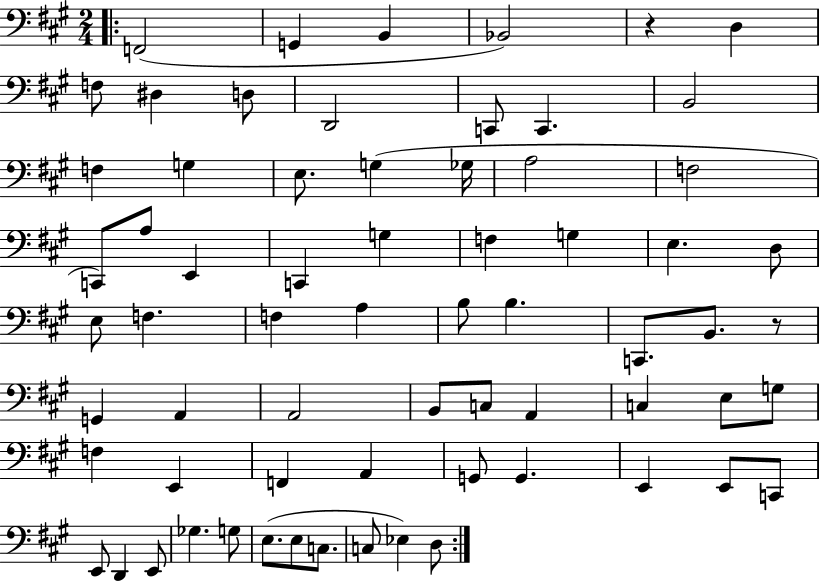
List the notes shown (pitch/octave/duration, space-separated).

F2/h G2/q B2/q Bb2/h R/q D3/q F3/e D#3/q D3/e D2/h C2/e C2/q. B2/h F3/q G3/q E3/e. G3/q Gb3/s A3/h F3/h C2/e A3/e E2/q C2/q G3/q F3/q G3/q E3/q. D3/e E3/e F3/q. F3/q A3/q B3/e B3/q. C2/e. B2/e. R/e G2/q A2/q A2/h B2/e C3/e A2/q C3/q E3/e G3/e F3/q E2/q F2/q A2/q G2/e G2/q. E2/q E2/e C2/e E2/e D2/q E2/e Gb3/q. G3/e E3/e. E3/e C3/e. C3/e Eb3/q D3/e